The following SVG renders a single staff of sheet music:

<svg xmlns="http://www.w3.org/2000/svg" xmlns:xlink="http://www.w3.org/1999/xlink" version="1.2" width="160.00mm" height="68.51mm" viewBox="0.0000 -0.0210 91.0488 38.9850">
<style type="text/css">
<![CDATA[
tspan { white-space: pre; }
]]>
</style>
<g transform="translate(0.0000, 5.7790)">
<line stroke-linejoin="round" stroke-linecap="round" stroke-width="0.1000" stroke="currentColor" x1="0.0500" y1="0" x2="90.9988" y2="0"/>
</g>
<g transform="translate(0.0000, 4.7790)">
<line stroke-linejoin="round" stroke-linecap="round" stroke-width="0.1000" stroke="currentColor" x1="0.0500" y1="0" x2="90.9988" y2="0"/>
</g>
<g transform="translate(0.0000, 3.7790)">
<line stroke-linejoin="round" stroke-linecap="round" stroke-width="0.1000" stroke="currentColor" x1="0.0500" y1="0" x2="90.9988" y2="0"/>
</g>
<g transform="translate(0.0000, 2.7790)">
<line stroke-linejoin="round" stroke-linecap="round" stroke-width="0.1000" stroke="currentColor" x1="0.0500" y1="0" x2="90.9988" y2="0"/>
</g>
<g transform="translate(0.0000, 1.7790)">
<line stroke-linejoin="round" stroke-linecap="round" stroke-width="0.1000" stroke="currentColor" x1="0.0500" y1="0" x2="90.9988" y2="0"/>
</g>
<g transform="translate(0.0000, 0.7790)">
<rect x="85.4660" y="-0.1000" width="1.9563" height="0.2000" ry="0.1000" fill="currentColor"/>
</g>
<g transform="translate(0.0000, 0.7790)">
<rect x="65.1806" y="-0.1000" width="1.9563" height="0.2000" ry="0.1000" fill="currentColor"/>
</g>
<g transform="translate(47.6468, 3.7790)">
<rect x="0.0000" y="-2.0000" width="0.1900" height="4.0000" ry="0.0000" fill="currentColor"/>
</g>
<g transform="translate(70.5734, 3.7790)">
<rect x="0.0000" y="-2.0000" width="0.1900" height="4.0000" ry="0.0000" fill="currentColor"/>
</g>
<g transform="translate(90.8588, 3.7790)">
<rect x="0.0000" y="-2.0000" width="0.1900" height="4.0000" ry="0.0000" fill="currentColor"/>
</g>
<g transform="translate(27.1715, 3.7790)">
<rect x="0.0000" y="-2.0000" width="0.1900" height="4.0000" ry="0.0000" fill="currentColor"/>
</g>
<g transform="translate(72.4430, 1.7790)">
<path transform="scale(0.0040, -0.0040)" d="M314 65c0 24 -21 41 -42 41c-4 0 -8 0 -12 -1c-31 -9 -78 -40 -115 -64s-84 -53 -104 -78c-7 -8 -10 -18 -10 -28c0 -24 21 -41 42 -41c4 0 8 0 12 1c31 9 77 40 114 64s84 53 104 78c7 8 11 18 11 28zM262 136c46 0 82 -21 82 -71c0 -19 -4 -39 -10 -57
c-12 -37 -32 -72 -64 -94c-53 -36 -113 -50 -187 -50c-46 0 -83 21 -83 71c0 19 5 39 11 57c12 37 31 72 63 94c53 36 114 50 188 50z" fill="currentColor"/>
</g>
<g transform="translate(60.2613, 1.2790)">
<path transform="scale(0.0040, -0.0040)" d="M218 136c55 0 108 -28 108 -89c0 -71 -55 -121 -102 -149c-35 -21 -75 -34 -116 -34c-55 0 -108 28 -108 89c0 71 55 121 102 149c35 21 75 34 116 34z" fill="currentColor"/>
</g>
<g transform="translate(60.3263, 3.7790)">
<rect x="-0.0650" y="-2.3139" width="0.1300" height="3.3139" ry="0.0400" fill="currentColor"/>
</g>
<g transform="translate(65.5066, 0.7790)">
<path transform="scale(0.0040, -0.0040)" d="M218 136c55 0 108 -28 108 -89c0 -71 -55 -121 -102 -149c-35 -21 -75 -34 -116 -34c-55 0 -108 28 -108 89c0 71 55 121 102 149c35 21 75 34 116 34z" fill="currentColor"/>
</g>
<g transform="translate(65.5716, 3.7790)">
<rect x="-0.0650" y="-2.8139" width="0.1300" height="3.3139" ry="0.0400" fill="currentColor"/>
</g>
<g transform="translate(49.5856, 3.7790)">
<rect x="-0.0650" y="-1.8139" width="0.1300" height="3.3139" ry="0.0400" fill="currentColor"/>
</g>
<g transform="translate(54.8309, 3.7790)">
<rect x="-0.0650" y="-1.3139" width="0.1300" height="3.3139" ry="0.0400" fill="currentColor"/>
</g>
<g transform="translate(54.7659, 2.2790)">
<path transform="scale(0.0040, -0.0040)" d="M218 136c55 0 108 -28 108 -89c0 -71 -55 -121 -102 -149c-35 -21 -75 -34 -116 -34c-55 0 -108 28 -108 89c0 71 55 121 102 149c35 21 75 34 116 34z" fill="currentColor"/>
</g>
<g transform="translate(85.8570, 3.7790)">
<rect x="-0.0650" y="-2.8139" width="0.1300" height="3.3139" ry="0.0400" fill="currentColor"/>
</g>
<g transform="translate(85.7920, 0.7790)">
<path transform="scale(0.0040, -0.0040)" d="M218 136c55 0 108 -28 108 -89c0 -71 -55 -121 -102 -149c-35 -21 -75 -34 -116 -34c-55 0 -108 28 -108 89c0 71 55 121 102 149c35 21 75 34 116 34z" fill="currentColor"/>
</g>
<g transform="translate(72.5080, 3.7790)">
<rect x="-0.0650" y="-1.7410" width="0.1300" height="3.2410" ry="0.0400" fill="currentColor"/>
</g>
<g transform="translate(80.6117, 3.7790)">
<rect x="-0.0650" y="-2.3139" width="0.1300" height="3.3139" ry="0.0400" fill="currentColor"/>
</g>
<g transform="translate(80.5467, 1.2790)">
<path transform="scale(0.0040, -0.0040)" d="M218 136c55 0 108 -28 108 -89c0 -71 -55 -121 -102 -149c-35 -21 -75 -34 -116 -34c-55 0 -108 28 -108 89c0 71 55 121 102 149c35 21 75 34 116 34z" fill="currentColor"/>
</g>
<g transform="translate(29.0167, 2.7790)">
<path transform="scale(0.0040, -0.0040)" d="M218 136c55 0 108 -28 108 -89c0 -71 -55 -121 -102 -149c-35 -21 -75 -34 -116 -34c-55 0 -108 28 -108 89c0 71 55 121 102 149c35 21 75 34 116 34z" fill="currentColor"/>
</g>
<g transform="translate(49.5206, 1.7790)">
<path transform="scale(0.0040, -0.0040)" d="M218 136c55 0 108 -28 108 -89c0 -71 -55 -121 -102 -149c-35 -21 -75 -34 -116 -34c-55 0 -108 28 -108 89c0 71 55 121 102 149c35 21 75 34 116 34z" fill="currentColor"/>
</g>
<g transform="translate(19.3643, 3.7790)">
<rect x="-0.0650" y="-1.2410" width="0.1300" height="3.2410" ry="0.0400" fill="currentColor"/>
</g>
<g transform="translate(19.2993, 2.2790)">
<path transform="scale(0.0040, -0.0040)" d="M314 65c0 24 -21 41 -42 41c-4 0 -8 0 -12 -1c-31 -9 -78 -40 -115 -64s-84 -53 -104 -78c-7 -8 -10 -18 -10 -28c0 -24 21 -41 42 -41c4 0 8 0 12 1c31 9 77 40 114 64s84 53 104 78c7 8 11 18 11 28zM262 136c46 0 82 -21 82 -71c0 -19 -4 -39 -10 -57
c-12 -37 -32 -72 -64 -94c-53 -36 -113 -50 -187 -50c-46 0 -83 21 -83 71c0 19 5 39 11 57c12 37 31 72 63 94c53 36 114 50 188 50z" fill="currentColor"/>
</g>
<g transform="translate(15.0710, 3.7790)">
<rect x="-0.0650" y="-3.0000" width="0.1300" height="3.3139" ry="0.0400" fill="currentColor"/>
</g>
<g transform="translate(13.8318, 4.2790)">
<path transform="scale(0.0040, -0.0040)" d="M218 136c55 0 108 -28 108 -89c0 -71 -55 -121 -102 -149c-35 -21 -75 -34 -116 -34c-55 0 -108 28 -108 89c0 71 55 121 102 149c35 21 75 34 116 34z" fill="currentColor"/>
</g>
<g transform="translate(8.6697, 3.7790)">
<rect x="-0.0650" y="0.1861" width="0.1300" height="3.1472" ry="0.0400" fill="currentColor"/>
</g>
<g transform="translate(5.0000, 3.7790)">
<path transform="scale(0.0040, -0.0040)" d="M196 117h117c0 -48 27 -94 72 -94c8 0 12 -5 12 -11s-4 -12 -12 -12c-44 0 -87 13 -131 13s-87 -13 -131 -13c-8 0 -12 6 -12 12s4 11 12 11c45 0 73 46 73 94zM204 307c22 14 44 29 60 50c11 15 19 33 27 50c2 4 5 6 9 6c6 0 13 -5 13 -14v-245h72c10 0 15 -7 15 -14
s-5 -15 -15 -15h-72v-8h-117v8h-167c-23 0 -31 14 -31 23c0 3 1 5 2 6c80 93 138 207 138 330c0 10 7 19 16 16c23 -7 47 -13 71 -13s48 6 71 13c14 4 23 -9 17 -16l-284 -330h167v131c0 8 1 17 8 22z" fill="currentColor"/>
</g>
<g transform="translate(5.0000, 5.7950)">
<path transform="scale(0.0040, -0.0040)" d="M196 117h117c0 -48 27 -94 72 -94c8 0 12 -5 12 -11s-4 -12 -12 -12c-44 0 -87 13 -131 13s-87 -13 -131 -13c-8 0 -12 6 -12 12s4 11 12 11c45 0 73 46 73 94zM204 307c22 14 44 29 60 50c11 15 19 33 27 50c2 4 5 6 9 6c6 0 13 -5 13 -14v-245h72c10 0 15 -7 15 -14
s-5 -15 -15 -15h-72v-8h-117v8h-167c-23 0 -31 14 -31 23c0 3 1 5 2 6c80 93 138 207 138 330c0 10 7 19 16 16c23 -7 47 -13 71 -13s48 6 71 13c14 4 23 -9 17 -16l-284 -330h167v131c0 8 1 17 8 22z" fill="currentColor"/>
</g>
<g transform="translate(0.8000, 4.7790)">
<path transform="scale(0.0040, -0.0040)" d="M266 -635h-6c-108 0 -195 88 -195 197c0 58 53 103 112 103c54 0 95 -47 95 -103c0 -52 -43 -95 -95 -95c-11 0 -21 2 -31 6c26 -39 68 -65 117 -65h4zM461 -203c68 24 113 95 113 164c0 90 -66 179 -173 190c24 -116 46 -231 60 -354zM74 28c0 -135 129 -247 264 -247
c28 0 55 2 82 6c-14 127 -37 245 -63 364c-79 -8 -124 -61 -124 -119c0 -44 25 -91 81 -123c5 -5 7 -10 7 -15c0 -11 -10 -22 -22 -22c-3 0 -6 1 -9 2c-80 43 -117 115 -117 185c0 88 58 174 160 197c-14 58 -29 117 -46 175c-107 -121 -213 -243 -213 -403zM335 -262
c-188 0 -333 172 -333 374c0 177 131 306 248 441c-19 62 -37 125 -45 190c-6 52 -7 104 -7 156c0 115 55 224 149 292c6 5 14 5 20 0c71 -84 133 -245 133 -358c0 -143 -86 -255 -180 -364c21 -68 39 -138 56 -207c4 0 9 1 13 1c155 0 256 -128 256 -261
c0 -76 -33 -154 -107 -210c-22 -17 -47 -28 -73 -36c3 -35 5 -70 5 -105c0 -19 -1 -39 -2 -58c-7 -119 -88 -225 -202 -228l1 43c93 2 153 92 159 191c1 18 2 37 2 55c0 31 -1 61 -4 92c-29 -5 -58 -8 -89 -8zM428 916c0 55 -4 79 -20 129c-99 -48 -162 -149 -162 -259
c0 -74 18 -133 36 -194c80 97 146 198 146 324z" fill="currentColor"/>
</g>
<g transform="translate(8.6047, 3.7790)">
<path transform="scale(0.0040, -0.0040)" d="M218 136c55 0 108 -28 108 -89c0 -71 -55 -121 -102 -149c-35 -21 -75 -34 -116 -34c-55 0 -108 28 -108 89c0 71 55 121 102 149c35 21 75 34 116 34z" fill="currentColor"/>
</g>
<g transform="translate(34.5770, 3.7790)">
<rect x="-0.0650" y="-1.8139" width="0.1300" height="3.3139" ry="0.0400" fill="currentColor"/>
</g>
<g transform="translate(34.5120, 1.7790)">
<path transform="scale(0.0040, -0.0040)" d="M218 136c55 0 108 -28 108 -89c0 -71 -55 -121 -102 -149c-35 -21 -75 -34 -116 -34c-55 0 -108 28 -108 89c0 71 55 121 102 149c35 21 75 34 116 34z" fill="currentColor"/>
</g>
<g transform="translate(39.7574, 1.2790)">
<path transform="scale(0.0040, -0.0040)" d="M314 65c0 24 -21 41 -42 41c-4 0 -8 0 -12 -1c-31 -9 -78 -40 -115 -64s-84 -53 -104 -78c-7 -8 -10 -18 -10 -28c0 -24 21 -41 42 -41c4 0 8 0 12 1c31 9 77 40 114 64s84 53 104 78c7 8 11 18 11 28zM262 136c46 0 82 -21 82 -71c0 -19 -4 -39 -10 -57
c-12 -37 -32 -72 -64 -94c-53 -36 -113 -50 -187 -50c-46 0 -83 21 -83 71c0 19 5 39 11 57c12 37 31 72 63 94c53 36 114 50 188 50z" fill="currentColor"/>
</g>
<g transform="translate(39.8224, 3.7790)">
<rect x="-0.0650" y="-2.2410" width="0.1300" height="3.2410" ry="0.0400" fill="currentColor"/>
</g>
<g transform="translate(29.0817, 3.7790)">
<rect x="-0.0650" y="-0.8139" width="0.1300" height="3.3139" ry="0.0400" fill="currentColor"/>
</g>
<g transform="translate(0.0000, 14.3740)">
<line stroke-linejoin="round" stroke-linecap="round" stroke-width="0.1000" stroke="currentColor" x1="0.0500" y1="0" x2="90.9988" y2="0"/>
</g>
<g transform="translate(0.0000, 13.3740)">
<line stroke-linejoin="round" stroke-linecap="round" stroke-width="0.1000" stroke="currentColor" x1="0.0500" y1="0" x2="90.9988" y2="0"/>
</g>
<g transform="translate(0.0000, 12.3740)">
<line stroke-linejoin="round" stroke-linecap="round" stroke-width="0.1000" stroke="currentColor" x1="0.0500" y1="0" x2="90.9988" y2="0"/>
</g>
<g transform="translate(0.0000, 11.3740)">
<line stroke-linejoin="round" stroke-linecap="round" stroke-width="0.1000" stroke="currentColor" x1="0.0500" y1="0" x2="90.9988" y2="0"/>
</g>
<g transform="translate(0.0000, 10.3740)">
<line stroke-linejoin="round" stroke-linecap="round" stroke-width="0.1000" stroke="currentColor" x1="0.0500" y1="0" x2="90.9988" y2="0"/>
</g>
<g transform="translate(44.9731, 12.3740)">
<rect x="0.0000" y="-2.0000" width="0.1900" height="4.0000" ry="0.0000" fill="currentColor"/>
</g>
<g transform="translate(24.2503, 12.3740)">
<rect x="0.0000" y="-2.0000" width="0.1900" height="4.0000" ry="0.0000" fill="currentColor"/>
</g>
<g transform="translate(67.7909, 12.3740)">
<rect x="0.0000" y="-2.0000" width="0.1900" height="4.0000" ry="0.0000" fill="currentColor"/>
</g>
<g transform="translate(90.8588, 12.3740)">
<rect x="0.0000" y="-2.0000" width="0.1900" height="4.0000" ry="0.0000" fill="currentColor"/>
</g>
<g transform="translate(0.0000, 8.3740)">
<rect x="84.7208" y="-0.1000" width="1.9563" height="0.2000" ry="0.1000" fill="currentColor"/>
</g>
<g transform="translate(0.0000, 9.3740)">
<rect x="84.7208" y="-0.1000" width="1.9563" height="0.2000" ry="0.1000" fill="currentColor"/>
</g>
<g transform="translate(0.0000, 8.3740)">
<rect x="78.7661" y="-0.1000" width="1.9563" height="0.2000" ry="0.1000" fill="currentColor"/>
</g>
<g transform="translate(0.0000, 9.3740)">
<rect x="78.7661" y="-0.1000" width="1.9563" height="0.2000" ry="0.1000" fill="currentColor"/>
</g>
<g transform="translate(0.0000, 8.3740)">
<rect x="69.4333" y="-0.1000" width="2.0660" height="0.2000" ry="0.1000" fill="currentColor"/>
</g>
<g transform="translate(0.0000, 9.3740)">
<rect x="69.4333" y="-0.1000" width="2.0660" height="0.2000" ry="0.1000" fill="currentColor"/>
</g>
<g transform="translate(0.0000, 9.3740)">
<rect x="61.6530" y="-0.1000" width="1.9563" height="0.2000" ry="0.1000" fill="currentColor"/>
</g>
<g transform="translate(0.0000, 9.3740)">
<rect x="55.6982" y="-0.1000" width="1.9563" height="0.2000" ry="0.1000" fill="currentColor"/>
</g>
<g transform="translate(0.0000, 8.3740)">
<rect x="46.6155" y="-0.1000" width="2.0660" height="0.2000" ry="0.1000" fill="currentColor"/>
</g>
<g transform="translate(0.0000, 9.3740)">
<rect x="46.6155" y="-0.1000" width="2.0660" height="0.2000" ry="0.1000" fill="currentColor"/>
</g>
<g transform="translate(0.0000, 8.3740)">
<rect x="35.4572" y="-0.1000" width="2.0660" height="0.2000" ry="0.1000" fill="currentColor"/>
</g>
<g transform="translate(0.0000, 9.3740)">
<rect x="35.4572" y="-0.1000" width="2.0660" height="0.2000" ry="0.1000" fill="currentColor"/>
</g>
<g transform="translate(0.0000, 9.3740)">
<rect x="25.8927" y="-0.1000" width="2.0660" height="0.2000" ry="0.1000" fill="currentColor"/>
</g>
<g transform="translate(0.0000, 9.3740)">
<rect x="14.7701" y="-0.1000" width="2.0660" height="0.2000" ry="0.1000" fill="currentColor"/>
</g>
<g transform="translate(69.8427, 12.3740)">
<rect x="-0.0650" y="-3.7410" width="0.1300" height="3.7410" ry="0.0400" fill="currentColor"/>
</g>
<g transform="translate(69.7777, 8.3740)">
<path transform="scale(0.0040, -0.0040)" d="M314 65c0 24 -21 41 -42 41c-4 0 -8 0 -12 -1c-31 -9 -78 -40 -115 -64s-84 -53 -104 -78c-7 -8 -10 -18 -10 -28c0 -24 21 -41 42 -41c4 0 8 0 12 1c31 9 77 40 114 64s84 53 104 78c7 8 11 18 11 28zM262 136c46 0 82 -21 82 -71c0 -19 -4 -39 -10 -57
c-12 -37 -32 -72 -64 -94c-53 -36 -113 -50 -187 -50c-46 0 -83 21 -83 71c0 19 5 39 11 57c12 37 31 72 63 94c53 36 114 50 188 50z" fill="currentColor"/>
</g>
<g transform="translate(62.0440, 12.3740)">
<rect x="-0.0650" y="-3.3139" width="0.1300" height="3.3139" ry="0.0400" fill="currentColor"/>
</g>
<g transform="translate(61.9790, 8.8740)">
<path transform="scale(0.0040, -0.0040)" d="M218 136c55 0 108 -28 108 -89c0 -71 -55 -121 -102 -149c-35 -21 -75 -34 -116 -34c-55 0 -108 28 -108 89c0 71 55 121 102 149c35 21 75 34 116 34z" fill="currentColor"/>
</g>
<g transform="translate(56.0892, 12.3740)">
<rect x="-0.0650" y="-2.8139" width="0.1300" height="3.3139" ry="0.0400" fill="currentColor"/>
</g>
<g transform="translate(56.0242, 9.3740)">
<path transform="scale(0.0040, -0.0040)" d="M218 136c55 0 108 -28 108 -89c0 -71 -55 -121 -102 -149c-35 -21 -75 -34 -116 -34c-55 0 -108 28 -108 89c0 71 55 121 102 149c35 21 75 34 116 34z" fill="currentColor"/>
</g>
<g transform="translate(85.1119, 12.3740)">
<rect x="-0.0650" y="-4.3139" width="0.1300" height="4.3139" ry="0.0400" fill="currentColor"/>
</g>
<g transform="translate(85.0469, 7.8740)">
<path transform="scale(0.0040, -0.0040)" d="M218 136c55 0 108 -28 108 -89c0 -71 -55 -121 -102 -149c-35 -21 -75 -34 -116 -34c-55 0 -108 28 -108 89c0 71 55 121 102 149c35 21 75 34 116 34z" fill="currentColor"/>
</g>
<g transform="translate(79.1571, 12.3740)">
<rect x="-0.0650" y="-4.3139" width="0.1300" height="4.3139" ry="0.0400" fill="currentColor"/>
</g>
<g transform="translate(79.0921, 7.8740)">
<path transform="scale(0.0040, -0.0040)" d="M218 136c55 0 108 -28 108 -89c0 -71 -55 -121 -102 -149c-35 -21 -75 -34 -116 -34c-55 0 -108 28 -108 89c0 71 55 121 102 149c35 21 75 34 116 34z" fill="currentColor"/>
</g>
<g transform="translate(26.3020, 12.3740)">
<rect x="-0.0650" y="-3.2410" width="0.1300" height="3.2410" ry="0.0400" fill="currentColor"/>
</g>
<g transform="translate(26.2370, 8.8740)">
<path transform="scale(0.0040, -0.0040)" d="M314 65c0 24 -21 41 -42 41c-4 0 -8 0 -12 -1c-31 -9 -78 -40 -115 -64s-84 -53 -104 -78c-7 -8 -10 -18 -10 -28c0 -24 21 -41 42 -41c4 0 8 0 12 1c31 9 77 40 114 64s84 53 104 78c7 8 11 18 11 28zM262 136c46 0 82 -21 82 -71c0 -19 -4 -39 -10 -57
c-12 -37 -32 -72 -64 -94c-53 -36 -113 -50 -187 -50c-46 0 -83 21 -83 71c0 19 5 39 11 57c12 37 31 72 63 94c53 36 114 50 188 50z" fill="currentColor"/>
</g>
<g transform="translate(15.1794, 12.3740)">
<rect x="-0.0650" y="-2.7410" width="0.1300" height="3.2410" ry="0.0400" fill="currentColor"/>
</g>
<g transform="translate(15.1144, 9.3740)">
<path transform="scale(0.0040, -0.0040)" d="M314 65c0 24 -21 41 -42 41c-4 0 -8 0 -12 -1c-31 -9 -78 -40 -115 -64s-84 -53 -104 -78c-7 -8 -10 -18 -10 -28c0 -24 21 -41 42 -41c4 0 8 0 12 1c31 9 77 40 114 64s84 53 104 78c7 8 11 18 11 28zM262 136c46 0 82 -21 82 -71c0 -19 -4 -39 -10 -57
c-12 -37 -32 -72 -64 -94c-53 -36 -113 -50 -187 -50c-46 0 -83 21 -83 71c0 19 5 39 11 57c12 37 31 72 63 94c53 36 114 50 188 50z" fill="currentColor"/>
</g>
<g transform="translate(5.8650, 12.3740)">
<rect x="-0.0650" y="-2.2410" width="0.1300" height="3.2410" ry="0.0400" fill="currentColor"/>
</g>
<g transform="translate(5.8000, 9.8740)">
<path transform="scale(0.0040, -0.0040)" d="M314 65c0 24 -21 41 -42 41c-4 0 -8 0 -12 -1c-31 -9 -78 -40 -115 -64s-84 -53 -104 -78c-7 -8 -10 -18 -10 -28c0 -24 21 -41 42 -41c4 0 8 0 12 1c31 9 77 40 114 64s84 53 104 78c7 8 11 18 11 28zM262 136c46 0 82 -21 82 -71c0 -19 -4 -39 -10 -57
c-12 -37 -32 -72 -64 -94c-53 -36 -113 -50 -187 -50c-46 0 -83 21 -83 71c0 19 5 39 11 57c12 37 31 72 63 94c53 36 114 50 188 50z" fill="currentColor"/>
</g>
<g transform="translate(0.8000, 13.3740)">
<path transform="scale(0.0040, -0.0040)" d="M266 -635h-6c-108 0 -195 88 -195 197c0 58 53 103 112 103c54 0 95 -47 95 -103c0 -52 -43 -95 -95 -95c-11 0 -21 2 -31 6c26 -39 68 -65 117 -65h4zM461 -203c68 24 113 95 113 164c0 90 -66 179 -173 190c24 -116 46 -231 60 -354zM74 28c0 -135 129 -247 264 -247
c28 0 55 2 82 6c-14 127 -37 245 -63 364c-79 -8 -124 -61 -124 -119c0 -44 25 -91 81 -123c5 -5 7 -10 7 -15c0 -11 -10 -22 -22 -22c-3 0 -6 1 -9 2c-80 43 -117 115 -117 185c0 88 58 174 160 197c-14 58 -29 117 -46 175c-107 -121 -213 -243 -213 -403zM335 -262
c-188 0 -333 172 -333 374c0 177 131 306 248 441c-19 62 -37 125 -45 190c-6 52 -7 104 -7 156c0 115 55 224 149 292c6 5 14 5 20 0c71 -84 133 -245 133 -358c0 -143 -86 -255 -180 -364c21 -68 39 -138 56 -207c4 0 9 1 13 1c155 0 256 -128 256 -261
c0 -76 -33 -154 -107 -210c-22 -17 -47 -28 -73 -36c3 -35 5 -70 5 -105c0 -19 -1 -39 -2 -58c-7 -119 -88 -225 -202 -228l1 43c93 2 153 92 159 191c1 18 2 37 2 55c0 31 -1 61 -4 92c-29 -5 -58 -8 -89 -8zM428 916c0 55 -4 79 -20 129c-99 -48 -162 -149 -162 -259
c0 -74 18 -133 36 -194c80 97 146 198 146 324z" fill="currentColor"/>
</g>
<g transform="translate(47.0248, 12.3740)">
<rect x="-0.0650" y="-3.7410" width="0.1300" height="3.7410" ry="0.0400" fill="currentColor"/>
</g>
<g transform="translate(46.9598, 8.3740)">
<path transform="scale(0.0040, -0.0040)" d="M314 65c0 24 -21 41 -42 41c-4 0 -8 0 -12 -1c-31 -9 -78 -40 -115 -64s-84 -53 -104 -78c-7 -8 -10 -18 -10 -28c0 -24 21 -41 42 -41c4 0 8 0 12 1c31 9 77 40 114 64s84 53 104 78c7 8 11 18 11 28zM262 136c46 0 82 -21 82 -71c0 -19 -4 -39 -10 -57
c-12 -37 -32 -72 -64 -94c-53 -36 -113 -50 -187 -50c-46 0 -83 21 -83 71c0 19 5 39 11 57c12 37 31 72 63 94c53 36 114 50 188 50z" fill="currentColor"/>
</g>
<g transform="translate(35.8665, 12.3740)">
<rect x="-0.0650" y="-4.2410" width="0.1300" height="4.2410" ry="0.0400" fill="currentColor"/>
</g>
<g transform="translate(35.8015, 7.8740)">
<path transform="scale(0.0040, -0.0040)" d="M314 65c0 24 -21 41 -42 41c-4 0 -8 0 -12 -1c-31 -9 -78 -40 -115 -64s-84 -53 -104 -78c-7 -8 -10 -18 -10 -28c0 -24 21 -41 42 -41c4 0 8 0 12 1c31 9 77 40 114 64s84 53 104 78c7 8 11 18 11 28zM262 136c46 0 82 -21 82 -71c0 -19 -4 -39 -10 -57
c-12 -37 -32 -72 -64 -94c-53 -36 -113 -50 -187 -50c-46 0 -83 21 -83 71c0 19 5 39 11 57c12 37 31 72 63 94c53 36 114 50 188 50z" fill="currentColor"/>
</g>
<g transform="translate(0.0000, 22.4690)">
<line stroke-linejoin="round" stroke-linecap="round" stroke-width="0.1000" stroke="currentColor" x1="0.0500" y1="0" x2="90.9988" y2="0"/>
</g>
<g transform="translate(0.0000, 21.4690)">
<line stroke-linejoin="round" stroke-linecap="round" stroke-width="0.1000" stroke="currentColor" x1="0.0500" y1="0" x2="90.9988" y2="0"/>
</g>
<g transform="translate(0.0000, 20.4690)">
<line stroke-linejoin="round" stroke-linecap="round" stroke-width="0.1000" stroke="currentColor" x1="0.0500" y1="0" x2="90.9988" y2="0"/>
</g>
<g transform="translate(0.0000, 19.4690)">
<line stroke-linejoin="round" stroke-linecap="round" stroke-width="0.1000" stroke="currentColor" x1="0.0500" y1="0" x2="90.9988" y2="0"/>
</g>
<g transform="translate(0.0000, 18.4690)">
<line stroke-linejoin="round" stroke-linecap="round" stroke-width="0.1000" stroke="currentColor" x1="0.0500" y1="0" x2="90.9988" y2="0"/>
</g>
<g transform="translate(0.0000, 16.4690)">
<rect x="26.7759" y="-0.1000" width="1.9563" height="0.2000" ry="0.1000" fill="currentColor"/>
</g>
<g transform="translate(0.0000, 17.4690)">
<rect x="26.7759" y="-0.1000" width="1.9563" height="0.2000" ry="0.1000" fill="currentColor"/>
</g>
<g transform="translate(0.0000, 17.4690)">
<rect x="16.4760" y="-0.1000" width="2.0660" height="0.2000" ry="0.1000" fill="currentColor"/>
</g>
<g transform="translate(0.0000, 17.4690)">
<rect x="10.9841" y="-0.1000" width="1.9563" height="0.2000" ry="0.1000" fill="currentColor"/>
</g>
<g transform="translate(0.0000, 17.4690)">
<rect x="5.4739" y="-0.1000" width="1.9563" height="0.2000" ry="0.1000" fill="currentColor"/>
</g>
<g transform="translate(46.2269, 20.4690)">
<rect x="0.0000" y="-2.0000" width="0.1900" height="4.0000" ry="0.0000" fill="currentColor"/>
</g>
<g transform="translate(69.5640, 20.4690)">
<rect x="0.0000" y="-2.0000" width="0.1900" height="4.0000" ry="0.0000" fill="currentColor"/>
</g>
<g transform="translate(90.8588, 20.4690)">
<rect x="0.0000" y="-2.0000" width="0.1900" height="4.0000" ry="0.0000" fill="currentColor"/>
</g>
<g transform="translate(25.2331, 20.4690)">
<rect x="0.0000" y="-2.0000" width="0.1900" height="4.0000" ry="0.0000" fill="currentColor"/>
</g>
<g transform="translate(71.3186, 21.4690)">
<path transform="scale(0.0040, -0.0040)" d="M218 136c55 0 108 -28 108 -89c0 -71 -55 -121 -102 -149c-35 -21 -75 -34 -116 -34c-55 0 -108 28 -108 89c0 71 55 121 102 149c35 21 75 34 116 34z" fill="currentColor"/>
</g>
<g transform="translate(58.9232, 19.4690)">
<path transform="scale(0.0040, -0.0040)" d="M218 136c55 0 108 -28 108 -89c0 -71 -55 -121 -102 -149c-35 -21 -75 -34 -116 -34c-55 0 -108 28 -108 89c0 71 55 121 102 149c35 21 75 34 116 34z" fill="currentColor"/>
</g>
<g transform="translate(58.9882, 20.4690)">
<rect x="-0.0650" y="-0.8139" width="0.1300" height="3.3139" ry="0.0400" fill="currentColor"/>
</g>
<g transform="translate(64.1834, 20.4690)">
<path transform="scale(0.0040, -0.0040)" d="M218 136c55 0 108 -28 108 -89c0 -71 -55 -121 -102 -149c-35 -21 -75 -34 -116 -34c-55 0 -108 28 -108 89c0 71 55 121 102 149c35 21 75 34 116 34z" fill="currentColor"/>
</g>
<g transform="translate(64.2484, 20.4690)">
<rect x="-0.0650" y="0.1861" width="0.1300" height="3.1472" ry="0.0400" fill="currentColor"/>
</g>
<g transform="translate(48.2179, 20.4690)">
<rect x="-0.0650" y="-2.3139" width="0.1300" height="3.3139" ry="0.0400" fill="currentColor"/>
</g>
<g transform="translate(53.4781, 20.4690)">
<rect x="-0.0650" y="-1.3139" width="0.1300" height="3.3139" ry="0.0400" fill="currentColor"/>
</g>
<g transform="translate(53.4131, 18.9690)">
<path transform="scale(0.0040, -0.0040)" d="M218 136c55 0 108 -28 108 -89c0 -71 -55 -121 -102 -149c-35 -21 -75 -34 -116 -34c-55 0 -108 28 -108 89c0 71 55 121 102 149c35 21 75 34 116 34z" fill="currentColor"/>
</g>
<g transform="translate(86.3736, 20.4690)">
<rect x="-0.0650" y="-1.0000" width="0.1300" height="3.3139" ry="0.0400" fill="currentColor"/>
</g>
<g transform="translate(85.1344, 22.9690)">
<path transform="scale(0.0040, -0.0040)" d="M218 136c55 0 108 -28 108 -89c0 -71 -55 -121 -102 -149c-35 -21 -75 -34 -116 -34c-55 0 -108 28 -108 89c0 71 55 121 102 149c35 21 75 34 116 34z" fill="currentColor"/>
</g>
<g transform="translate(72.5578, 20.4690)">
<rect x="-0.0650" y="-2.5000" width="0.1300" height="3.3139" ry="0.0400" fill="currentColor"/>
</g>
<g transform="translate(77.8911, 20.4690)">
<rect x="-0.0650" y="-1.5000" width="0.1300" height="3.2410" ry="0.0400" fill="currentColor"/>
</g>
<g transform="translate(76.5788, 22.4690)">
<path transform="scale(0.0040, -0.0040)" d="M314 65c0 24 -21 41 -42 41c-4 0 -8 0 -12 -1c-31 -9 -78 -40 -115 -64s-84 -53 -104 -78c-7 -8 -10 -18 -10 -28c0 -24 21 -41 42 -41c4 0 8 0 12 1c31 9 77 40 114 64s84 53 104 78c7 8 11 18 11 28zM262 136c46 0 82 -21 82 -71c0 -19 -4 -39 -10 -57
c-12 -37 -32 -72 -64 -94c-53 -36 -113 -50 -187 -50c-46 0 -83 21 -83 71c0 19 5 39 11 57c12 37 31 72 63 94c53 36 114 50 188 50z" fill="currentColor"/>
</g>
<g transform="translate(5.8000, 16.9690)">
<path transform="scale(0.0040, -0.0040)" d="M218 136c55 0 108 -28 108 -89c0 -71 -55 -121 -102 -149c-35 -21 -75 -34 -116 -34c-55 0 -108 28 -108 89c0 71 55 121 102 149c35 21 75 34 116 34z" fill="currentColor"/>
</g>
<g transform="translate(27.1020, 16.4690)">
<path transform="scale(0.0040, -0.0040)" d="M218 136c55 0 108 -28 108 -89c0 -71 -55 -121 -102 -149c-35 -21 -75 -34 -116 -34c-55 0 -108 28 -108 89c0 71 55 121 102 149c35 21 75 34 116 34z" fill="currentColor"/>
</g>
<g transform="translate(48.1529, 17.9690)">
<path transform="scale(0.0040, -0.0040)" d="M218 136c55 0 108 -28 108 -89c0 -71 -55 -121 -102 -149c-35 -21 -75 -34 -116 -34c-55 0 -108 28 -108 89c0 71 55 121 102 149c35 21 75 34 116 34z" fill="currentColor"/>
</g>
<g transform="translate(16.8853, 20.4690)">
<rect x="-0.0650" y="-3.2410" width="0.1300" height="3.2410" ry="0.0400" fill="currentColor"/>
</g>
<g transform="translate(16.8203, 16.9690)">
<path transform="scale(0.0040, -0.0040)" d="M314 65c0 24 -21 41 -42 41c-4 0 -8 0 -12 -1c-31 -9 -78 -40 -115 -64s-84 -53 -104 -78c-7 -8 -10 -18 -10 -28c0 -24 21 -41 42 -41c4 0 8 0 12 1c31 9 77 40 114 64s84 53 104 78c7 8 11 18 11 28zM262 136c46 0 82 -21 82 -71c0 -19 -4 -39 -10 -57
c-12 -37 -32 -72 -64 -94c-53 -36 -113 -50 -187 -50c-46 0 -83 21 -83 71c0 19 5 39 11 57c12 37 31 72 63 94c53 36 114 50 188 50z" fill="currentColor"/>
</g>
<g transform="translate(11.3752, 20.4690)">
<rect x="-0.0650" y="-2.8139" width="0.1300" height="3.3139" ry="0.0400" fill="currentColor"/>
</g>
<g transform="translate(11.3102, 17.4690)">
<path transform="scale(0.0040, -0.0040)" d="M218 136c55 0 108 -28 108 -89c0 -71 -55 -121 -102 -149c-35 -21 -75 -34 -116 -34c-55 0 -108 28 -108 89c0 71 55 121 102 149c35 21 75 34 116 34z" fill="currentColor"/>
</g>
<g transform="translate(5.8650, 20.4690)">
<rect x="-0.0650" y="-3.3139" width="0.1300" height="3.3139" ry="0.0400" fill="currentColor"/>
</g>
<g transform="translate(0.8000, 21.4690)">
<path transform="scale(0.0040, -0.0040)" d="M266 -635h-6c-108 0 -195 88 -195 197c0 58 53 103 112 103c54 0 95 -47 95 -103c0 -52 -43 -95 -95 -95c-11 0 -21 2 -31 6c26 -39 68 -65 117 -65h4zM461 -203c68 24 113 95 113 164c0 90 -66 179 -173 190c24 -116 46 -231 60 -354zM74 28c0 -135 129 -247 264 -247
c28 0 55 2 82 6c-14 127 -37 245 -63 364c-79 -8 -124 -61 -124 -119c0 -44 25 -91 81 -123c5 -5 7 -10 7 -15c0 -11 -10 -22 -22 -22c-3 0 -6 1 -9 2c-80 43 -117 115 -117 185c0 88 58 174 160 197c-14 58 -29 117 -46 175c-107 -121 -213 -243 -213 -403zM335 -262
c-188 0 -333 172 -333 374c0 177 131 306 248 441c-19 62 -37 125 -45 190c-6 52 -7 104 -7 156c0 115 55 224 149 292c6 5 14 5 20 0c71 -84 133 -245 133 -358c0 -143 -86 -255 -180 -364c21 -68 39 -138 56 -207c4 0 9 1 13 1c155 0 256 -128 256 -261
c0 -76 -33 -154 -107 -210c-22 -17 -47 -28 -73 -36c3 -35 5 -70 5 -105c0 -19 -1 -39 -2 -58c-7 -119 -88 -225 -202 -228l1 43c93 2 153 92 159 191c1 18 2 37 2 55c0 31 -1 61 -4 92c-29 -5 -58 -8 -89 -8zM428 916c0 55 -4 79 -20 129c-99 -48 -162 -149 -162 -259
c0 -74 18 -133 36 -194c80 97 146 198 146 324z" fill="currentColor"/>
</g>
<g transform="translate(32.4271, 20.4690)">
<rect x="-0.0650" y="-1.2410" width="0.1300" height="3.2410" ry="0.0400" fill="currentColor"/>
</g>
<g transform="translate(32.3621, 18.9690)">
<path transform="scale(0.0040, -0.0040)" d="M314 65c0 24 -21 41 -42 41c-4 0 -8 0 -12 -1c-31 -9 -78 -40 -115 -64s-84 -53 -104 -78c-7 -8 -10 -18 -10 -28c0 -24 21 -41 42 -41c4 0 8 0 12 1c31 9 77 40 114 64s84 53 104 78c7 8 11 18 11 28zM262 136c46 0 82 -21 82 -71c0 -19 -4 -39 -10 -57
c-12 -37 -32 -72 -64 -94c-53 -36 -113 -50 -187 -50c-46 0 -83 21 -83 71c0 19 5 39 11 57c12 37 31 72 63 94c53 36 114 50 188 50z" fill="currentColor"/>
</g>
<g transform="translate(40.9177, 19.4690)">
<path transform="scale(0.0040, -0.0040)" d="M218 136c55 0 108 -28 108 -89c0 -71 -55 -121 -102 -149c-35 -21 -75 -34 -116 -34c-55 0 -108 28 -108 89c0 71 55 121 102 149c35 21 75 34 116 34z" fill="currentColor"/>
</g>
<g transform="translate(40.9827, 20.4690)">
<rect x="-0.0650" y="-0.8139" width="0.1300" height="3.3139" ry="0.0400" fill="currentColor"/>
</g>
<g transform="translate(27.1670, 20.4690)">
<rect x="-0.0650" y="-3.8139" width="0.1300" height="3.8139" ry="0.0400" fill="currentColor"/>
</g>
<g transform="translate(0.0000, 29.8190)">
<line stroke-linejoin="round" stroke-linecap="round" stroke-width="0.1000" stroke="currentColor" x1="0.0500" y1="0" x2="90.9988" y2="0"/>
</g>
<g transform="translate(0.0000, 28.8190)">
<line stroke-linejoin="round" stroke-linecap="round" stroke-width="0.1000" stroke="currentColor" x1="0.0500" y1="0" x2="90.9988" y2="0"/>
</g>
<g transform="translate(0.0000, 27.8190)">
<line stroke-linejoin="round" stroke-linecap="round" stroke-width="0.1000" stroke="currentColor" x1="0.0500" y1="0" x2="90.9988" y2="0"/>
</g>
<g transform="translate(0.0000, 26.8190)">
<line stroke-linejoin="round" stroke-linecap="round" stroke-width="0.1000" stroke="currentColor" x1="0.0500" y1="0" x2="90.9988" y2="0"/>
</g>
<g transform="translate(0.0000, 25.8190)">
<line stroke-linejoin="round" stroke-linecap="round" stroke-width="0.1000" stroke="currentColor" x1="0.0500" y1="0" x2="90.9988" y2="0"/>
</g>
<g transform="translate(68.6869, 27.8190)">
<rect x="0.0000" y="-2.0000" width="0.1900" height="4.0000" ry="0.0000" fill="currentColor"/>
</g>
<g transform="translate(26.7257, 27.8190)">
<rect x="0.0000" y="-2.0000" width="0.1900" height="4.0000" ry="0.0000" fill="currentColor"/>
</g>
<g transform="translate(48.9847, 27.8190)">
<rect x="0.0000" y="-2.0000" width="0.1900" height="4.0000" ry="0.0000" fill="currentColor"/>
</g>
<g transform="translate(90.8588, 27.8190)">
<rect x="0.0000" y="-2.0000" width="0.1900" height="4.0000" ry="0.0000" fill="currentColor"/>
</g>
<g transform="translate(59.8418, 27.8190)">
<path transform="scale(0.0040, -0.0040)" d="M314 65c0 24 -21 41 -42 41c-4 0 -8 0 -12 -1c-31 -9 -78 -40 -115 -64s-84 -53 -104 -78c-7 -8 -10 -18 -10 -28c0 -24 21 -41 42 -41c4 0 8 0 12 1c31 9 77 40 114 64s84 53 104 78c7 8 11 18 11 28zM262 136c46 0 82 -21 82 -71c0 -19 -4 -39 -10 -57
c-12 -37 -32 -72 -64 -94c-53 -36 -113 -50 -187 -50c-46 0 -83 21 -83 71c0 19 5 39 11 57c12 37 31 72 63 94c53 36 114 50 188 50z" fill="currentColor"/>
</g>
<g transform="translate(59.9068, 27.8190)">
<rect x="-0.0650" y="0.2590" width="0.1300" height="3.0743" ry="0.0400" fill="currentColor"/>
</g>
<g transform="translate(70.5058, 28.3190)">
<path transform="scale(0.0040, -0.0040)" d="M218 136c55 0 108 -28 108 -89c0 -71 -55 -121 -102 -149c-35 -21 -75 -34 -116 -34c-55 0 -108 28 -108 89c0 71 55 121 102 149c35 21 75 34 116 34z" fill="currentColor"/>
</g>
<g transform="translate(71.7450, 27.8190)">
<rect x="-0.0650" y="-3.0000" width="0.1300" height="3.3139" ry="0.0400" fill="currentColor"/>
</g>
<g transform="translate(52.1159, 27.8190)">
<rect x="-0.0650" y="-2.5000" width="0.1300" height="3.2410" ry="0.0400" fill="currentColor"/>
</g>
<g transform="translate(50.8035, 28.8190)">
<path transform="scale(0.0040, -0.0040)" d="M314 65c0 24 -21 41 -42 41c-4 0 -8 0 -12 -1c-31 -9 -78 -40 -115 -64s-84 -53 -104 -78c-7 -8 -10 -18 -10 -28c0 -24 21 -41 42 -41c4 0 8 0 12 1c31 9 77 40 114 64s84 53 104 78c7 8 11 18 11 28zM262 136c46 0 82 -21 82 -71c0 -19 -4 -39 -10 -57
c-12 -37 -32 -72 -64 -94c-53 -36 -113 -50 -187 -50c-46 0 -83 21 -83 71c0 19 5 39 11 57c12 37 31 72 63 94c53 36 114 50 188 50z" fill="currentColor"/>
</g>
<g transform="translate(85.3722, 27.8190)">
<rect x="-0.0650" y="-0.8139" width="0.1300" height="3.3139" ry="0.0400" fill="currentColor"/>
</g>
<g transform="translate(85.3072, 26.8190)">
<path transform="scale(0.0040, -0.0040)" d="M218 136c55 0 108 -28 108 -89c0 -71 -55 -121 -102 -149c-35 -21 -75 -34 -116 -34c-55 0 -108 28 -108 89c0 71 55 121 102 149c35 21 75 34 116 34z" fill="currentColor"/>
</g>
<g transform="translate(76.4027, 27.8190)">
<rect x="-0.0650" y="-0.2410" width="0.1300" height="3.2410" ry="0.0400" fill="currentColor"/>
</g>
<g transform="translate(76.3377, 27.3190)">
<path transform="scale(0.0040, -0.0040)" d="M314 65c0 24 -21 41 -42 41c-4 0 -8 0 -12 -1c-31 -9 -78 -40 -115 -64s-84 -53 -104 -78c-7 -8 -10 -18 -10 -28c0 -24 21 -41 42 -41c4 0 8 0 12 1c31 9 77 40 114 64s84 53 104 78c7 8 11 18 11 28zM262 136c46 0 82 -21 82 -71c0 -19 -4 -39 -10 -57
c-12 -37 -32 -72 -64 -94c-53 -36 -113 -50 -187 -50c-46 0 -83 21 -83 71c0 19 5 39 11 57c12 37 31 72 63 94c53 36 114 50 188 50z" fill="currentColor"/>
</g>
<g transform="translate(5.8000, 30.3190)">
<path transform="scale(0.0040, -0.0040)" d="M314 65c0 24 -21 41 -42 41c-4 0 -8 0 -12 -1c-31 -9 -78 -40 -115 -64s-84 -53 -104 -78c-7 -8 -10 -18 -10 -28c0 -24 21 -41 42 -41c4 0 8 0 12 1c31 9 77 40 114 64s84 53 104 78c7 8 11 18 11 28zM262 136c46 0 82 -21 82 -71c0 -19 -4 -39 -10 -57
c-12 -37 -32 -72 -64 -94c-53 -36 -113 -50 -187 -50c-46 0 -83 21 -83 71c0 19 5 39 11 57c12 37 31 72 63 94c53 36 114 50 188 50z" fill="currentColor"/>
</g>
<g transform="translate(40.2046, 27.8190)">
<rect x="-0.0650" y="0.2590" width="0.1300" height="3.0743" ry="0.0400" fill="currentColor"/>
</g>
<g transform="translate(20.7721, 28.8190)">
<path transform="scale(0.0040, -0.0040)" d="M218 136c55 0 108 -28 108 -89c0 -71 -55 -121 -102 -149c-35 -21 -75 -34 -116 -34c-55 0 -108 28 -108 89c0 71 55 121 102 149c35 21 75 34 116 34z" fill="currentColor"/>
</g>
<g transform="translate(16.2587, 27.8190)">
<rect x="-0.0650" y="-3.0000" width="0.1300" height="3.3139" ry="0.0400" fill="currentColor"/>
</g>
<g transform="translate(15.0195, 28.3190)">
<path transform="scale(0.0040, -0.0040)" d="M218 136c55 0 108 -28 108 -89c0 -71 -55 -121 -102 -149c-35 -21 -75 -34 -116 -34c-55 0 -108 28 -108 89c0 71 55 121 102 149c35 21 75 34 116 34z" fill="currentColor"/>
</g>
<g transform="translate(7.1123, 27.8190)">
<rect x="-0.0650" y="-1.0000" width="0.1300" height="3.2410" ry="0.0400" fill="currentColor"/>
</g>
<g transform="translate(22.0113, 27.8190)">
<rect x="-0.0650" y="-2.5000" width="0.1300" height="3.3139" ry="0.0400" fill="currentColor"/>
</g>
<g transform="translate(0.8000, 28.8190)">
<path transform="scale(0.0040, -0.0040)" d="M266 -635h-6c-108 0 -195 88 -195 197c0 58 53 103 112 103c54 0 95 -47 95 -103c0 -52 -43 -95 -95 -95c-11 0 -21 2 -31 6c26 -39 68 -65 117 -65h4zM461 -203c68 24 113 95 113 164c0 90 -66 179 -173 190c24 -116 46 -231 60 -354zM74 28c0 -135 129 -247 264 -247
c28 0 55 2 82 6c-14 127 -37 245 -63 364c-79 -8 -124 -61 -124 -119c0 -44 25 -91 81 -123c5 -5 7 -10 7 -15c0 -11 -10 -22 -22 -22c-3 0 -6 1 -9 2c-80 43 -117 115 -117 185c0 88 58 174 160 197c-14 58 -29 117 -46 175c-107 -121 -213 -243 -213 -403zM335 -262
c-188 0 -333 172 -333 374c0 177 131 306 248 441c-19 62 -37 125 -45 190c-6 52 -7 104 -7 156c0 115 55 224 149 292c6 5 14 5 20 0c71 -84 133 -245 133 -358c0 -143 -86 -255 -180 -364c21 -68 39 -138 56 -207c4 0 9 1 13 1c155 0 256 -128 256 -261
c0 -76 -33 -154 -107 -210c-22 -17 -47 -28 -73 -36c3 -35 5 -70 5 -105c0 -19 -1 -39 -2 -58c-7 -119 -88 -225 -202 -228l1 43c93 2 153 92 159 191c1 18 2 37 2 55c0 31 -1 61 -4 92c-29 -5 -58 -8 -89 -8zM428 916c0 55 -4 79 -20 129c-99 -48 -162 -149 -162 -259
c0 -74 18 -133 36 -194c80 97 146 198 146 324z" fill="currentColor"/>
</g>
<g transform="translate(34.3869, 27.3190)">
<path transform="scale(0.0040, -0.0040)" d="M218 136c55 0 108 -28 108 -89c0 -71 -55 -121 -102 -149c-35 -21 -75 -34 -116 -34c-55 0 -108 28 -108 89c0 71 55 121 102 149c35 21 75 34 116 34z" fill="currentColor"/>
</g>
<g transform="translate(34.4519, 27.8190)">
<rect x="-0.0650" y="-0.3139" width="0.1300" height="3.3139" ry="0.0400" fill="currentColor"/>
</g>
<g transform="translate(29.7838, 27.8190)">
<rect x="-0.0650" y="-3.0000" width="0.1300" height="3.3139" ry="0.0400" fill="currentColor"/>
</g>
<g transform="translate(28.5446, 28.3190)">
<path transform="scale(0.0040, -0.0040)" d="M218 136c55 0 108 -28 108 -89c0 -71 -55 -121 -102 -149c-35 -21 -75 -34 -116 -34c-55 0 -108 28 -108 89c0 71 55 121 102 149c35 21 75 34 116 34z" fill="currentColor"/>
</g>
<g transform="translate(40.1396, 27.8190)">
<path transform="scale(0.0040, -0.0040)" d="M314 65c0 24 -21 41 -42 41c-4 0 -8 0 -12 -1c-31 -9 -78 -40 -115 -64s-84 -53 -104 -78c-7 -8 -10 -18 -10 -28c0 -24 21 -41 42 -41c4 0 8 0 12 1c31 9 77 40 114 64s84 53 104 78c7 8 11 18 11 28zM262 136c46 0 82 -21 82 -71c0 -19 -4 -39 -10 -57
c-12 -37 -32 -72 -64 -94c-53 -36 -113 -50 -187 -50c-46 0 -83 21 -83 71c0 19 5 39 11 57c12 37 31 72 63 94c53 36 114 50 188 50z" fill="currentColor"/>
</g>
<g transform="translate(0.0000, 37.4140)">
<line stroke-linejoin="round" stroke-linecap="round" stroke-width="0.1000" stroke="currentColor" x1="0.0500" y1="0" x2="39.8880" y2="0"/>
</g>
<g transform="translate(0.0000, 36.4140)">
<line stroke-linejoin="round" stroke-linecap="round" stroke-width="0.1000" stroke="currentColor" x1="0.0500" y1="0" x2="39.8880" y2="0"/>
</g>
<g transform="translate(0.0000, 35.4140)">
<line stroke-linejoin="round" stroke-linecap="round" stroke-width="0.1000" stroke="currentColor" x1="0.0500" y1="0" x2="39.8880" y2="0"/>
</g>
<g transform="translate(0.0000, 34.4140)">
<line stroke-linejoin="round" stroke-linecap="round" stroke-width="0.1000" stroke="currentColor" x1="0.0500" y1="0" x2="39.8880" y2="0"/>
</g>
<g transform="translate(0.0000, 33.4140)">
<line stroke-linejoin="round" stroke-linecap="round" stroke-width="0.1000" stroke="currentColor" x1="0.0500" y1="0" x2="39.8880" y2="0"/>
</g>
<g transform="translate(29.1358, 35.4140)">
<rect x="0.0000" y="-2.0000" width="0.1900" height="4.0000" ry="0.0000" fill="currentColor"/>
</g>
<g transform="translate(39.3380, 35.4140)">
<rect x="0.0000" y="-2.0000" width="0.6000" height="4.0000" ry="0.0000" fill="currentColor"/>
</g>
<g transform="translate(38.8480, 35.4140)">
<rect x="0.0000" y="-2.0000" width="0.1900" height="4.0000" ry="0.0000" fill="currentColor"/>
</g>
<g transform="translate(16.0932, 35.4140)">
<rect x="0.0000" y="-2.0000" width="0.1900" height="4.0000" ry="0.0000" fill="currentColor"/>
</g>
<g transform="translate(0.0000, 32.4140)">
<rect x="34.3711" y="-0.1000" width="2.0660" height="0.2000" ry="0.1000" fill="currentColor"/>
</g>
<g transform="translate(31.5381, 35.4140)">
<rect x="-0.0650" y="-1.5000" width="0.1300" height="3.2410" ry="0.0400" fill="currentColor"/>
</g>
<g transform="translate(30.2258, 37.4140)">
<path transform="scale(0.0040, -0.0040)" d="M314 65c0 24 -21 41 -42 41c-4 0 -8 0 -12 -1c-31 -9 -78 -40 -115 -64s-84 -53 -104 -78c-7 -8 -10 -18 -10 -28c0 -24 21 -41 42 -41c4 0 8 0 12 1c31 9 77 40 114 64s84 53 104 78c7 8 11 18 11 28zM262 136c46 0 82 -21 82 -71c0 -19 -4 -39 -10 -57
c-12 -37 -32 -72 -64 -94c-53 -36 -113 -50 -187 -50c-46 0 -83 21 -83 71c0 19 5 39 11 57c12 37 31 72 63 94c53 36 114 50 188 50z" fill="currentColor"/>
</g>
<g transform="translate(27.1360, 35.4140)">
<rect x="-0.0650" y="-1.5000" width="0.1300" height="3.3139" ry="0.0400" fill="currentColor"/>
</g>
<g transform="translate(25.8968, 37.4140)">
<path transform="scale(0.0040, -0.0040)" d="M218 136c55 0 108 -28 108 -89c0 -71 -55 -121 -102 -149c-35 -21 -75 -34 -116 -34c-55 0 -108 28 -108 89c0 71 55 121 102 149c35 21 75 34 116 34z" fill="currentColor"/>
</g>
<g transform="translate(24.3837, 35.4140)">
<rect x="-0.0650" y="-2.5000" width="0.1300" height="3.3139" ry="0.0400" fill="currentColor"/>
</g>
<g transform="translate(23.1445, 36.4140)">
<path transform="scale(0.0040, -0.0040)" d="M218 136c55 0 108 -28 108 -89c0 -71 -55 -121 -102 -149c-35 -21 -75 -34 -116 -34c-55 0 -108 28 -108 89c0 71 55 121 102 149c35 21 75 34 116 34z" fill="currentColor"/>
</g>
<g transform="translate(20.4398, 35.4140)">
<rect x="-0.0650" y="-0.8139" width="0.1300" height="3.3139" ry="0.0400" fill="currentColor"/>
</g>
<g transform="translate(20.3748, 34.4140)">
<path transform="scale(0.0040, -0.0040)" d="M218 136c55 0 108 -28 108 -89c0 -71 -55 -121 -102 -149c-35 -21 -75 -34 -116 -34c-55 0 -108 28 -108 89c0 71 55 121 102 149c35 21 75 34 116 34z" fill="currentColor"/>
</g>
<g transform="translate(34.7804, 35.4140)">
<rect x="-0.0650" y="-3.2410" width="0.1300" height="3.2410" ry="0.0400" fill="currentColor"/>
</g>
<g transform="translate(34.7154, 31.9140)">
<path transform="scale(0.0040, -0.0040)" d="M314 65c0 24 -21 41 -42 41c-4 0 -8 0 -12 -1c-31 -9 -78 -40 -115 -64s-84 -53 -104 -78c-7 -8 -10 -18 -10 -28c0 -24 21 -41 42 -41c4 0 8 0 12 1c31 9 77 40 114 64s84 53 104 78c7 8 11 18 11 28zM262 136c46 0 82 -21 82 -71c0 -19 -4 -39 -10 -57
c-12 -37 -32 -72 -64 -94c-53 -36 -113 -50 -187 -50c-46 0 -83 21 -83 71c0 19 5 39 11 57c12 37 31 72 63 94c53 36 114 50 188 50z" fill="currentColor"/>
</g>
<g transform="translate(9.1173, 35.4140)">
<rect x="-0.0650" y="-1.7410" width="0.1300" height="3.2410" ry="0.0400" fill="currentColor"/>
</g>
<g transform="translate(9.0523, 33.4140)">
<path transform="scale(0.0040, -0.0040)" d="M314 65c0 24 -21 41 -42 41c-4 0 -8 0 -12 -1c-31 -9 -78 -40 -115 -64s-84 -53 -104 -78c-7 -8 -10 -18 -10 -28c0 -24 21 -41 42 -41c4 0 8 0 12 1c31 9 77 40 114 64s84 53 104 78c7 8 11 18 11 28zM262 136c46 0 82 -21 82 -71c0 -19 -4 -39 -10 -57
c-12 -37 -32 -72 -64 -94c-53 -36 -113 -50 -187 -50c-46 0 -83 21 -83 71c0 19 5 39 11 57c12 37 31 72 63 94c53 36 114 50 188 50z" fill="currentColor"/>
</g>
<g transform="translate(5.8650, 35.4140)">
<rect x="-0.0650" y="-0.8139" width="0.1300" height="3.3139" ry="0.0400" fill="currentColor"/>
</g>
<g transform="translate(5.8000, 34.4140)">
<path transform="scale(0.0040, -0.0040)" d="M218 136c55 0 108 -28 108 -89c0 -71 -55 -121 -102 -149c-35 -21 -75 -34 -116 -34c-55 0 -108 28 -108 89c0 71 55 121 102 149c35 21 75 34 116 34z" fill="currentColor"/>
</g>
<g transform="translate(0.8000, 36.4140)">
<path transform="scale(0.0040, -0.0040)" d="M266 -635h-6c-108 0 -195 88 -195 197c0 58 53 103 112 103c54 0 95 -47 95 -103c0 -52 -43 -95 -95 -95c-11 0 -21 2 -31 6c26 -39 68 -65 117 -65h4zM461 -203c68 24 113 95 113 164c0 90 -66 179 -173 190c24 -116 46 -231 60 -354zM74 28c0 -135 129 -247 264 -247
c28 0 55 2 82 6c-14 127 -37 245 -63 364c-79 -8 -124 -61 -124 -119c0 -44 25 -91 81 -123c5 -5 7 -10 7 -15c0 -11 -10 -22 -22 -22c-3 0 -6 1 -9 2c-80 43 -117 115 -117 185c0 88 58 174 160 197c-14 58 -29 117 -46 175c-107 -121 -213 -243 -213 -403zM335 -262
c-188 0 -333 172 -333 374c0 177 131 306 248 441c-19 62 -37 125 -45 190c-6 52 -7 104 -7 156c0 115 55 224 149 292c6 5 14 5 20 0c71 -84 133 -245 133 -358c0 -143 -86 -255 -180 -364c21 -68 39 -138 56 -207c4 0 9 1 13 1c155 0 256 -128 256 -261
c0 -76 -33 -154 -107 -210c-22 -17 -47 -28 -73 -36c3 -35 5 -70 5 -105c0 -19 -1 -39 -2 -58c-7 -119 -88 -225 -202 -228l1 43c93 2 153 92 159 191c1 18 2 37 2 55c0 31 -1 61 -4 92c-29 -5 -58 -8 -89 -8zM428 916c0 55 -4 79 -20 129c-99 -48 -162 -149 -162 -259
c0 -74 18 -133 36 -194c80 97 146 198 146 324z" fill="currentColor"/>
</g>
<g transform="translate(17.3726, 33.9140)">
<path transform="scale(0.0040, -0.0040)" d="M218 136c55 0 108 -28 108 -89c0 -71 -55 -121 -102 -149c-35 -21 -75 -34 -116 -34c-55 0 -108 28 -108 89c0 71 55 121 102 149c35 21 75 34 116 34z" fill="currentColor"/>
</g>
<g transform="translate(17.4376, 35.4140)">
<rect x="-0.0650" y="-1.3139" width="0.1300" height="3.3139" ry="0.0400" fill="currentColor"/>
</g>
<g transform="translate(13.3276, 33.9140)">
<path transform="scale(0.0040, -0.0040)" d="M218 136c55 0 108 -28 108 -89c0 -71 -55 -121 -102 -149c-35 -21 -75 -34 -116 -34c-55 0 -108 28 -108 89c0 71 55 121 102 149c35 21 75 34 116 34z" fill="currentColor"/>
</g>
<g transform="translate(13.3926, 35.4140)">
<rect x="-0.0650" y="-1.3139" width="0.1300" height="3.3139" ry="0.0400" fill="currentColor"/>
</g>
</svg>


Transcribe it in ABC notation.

X:1
T:
M:4/4
L:1/8
K:C
B2 A2 e4 | d2 f2 g4 | f2 e2 g2 a2 | f4 g2 a2 |
g4 a4 | b4 d'4 | c'4 a2 b2 | c'4 d'2 d'2 |
b2 a2 b4 | c'2 e4 d2 | g2 e2 d2 B2 | G2 E4 D2 |
D4 A2 G2 | A2 c2 B4 | G4 B4 | A2 c4 d2 |
d2 f4 e2 | e2 d2 G2 E2 | E4 b4 |]